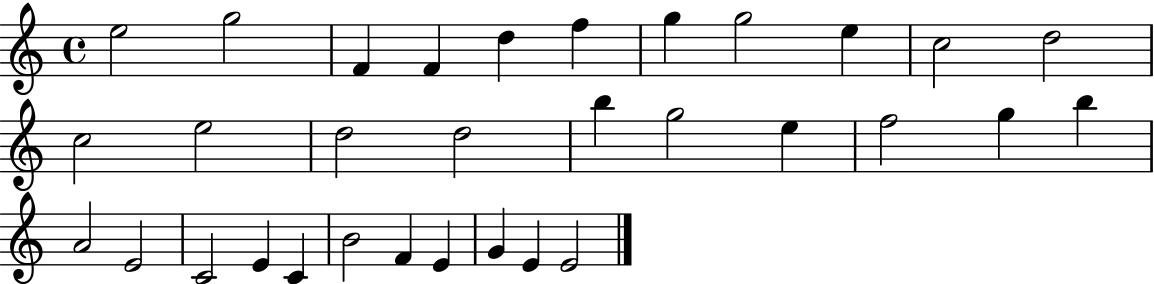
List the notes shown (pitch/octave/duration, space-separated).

E5/h G5/h F4/q F4/q D5/q F5/q G5/q G5/h E5/q C5/h D5/h C5/h E5/h D5/h D5/h B5/q G5/h E5/q F5/h G5/q B5/q A4/h E4/h C4/h E4/q C4/q B4/h F4/q E4/q G4/q E4/q E4/h